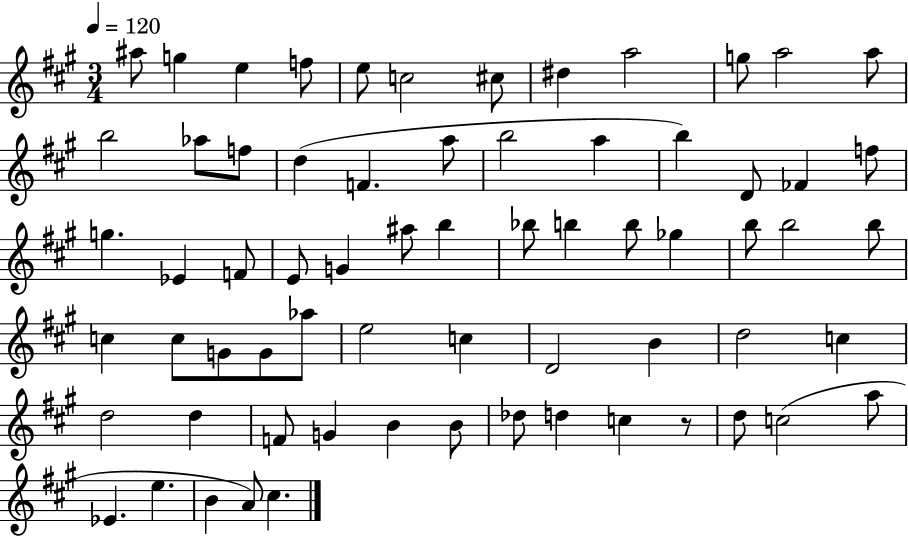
X:1
T:
M:3/4
L:1/8
Q:1/4=120
K:A
^a =g2 e2 =f | e =c4 ^c | ^d2 a4 | =g a4 a |
b4 _a =f | (d2 =F3 a | b4 a2 | b2) D _F2 =f |
=g3 _E2 =F | E =G2 ^a b2 | _b =b2 =b _g2 | b b4 b |
=c2 =c =G =G _a | e4 =c2 | D4 B2 | d4 =c2 |
d4 d2 | =F =G2 B2 B | _d =d2 =c2 z | d (=c4 a |
_E3 =e3 | B2 A) c3 |]